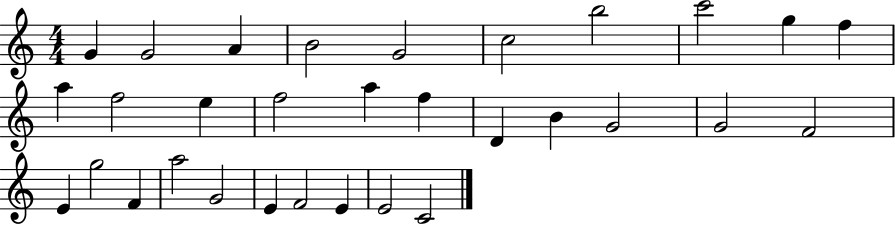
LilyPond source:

{
  \clef treble
  \numericTimeSignature
  \time 4/4
  \key c \major
  g'4 g'2 a'4 | b'2 g'2 | c''2 b''2 | c'''2 g''4 f''4 | \break a''4 f''2 e''4 | f''2 a''4 f''4 | d'4 b'4 g'2 | g'2 f'2 | \break e'4 g''2 f'4 | a''2 g'2 | e'4 f'2 e'4 | e'2 c'2 | \break \bar "|."
}